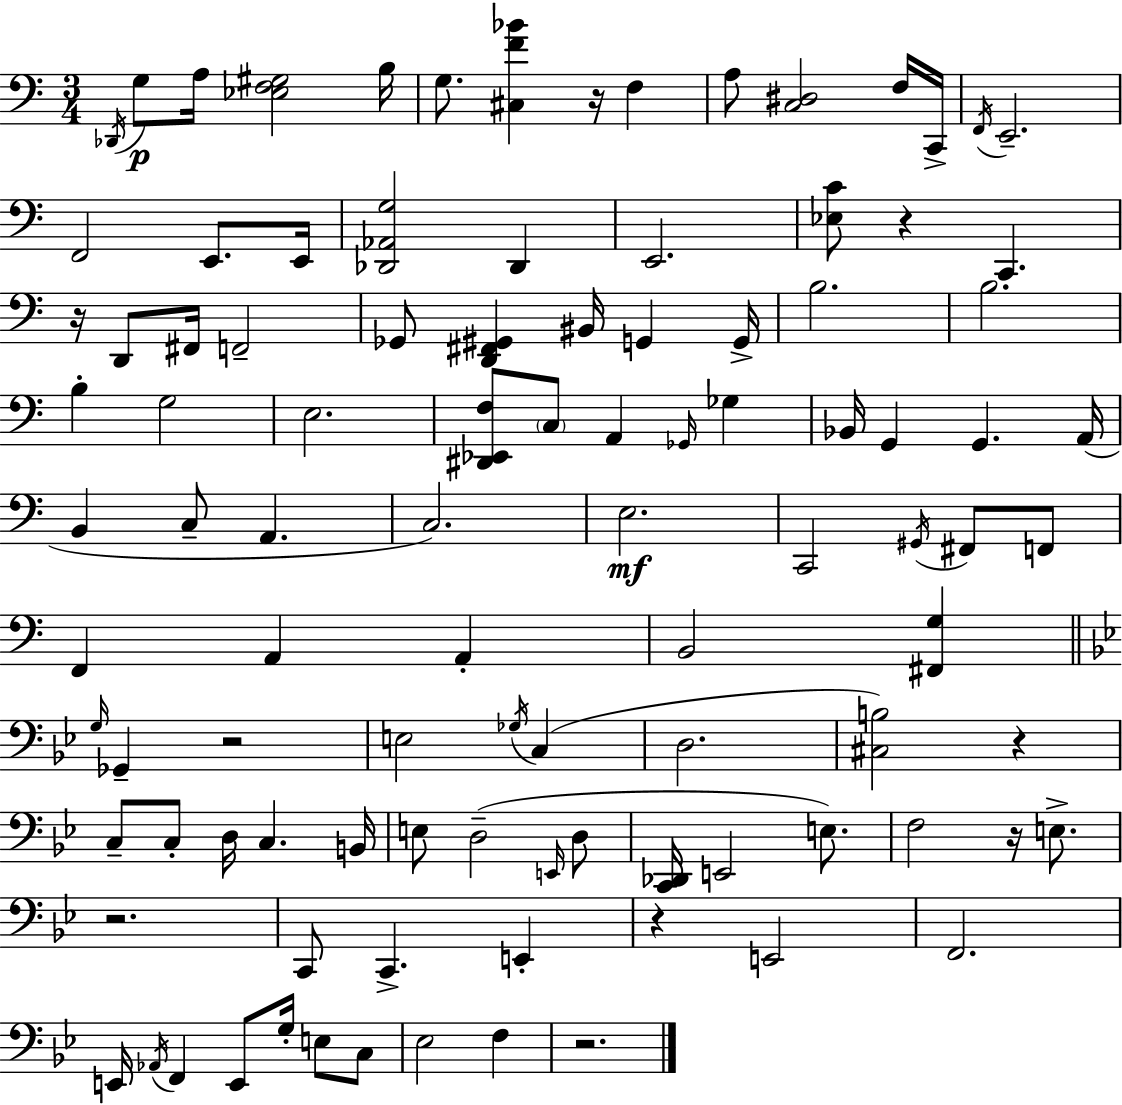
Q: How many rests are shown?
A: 9